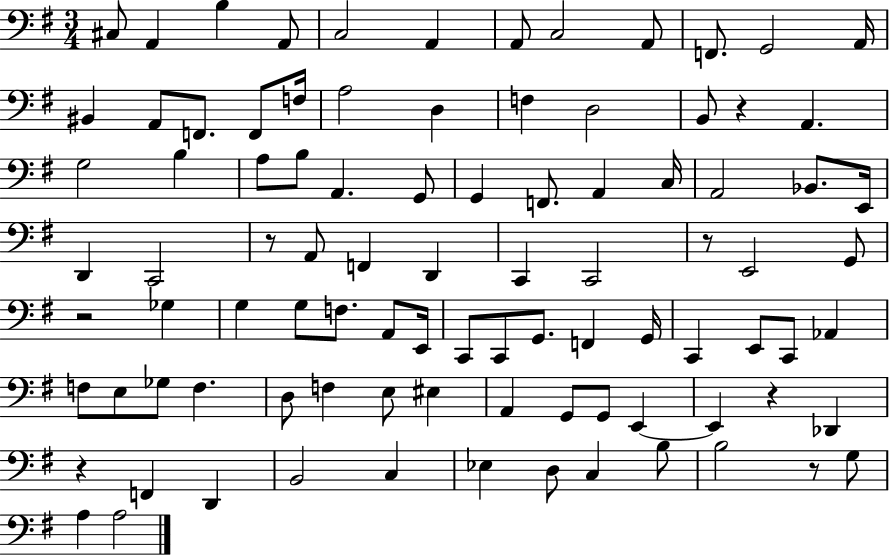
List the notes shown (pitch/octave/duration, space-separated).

C#3/e A2/q B3/q A2/e C3/h A2/q A2/e C3/h A2/e F2/e. G2/h A2/s B#2/q A2/e F2/e. F2/e F3/s A3/h D3/q F3/q D3/h B2/e R/q A2/q. G3/h B3/q A3/e B3/e A2/q. G2/e G2/q F2/e. A2/q C3/s A2/h Bb2/e. E2/s D2/q C2/h R/e A2/e F2/q D2/q C2/q C2/h R/e E2/h G2/e R/h Gb3/q G3/q G3/e F3/e. A2/e E2/s C2/e C2/e G2/e. F2/q G2/s C2/q E2/e C2/e Ab2/q F3/e E3/e Gb3/e F3/q. D3/e F3/q E3/e E#3/q A2/q G2/e G2/e E2/q E2/q R/q Db2/q R/q F2/q D2/q B2/h C3/q Eb3/q D3/e C3/q B3/e B3/h R/e G3/e A3/q A3/h